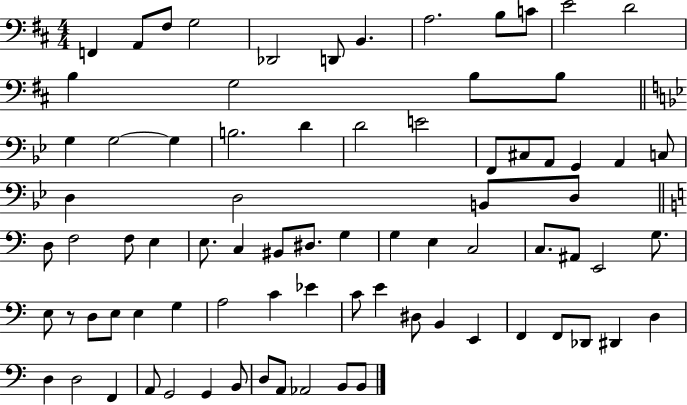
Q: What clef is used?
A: bass